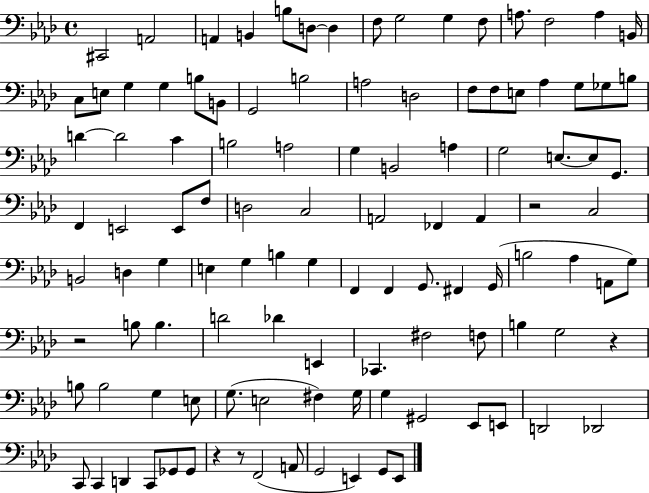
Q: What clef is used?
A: bass